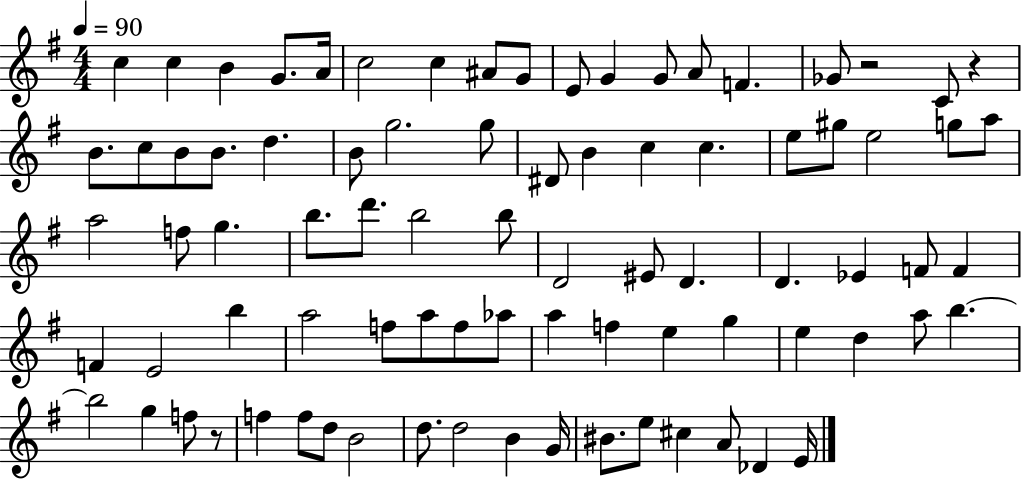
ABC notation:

X:1
T:
M:4/4
L:1/8
Q:1/4=90
K:G
c2 c2 B2 G3/2 A/2 | c4 c2 ^A G | E G2 G A =F3 | _G z4 C z2 |
B3/2 c B B3/2 d3 | B g6 g | ^D B2 c2 c3 | e ^g e4 =g a |
a4 =f g3 | b3/2 d'3/2 b4 b | D4 ^E D3 | D3 _E2 =F =F2 |
=F2 E4 b2 | a4 =f a =f _a | a2 =f2 e2 g2 | e2 d2 a b3- |
b4 g2 =f z | =f2 =f d B4 | d3/2 d4 B2 G/2 | ^B3/2 e ^c2 A _D2 E/2 |]